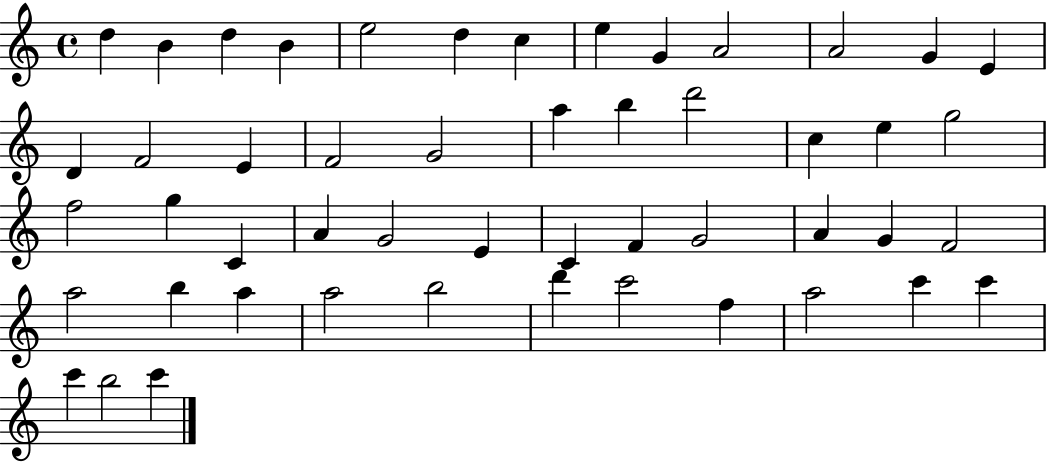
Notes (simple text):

D5/q B4/q D5/q B4/q E5/h D5/q C5/q E5/q G4/q A4/h A4/h G4/q E4/q D4/q F4/h E4/q F4/h G4/h A5/q B5/q D6/h C5/q E5/q G5/h F5/h G5/q C4/q A4/q G4/h E4/q C4/q F4/q G4/h A4/q G4/q F4/h A5/h B5/q A5/q A5/h B5/h D6/q C6/h F5/q A5/h C6/q C6/q C6/q B5/h C6/q